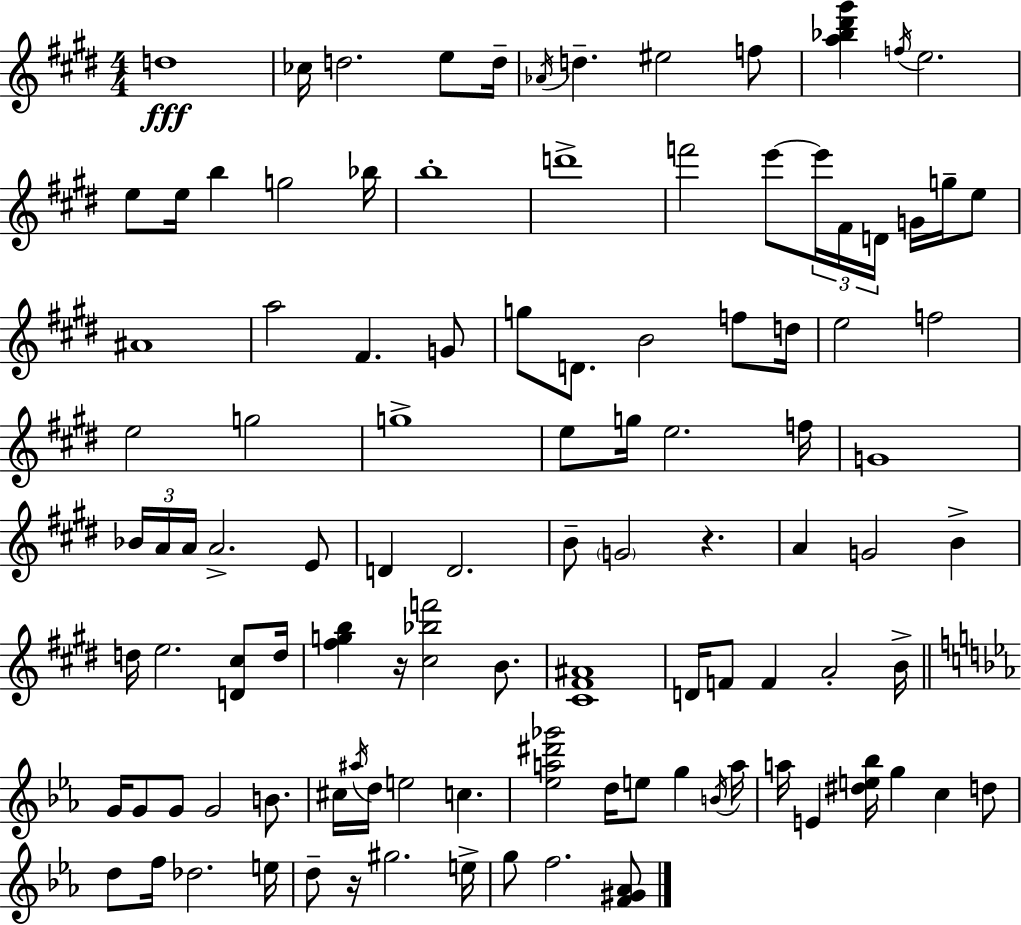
{
  \clef treble
  \numericTimeSignature
  \time 4/4
  \key e \major
  d''1\fff | ces''16 d''2. e''8 d''16-- | \acciaccatura { aes'16 } d''4.-- eis''2 f''8 | <a'' bes'' dis''' gis'''>4 \acciaccatura { f''16 } e''2. | \break e''8 e''16 b''4 g''2 bes''16 | b''1-. | d'''1-> | f'''2 e'''8~ \tuplet 3/2 { e'''16 fis'16 d'16 } g'16 g''16-- e''8 | \break ais'1 | a''2 fis'4. g'8 | g''8 d'8. b'2 f''8 d''16 | e''2 f''2 | \break e''2 g''2 | g''1-> | e''8 g''16 e''2. f''16 | g'1 | \break \tuplet 3/2 { bes'16 a'16 a'16 } a'2.-> e'8 | d'4 d'2. | b'8-- \parenthesize g'2 r4. | a'4 g'2 b'4-> | \break d''16 e''2. <d' cis''>8 d''16 | <fis'' g'' b''>4 r16 <cis'' bes'' f'''>2 b'8. | <cis' fis' ais'>1 | d'16 f'8 f'4 a'2-. b'16-> | \break \bar "||" \break \key ees \major g'16 g'8 g'8 g'2 b'8. | cis''16 \acciaccatura { ais''16 } d''16 e''2 c''4. | <ees'' a'' dis''' ges'''>2 d''16 e''8 g''4 \acciaccatura { b'16 } a''16 | a''16 e'4 <dis'' e'' bes''>16 g''4 c''4 d''8 | \break d''8 f''16 des''2. e''16 | d''8-- r16 gis''2. e''16-> | g''8 f''2. <f' gis' aes'>8 | \bar "|."
}